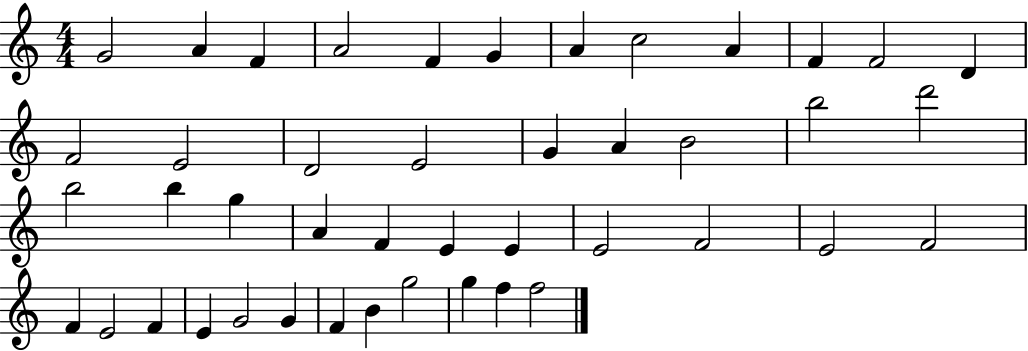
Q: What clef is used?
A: treble